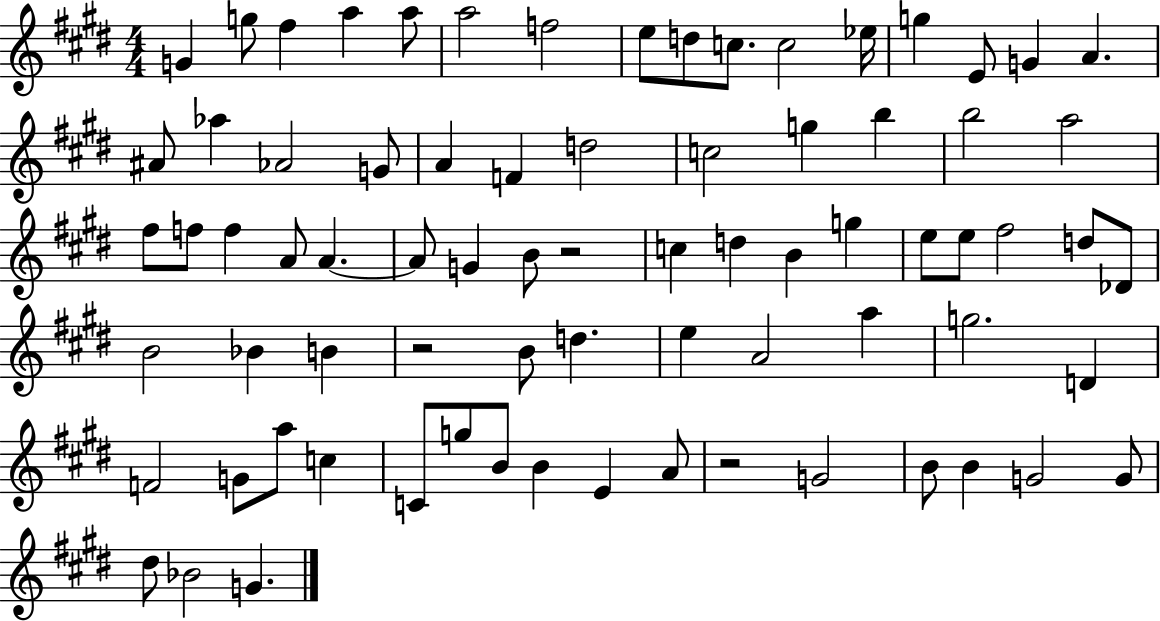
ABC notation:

X:1
T:
M:4/4
L:1/8
K:E
=G2 =g f2 a2 a | a4 =f4 | e =d =c3/2 =c4 _e/2 | =g2 E =G2 A3 |
^A _a2 _A4 =G | A2 =F2 =d4 | =c4 =g2 b2 | b4 a4 |
f =f =f2 A A3- | A =G2 B z4 | =c2 =d2 B2 =g2 | e e f4 =d _D |
B4 _B2 =B2 | z4 B =d3 | e2 A4 a2 | =g6 =D2 |
=F4 =G a =c2 | =C =g B B2 E2 A | z4 =G4 | B B2 =G4 =G |
d _B4 =G3 |]